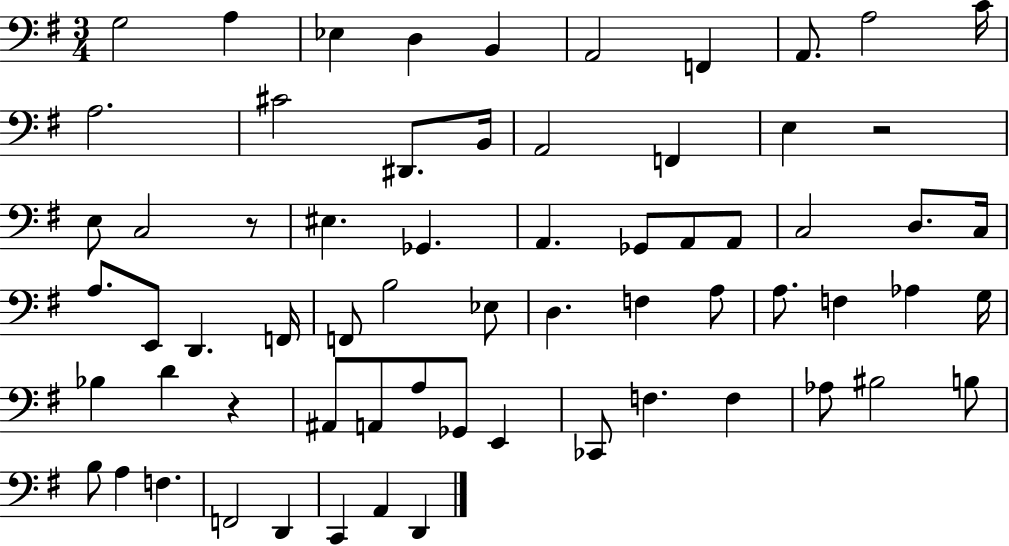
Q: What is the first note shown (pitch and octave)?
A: G3